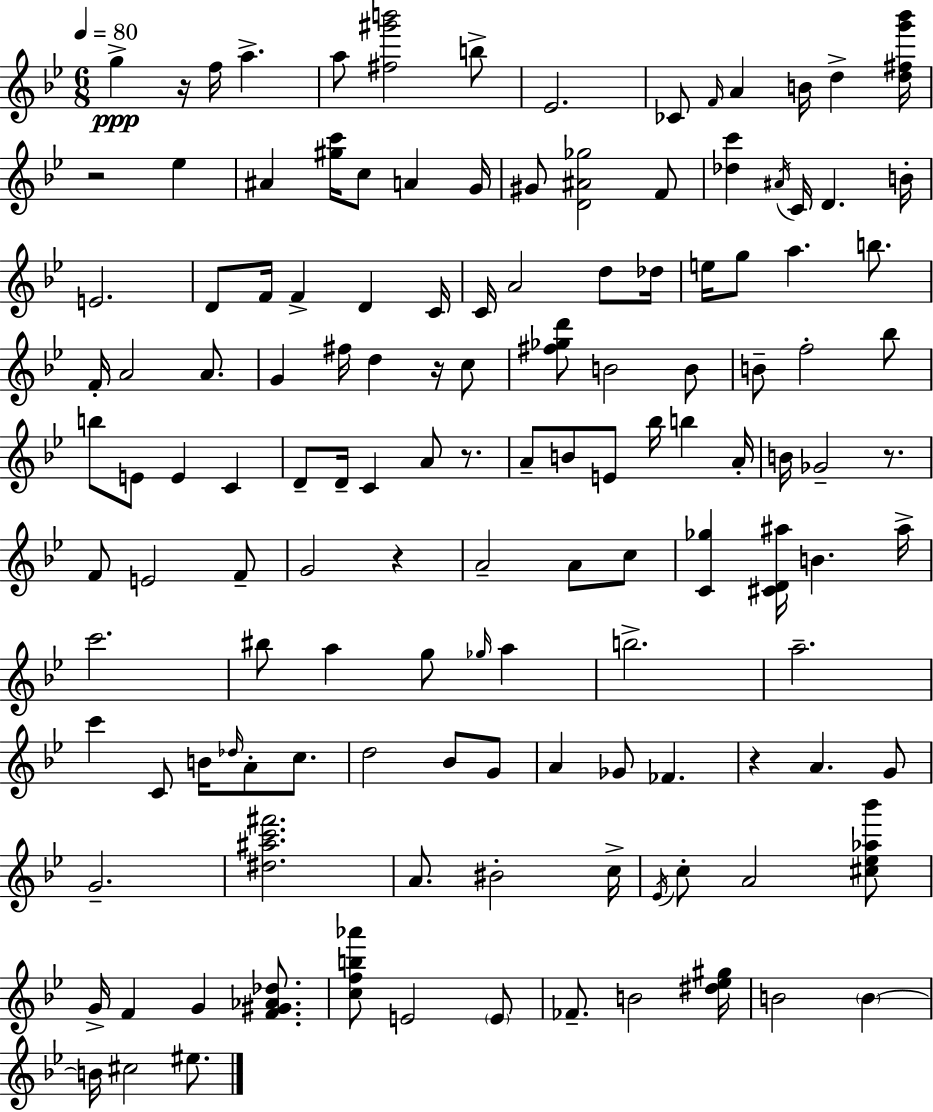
X:1
T:
M:6/8
L:1/8
Q:1/4=80
K:Bb
!ppp!!accent!g2 z/2 f/2 !accent!a3 | a [^f^g'=b']4 !accent!=b | E6 | _C {F/2} A2 =B/2 !accent!d2 [d^fg'_b']/2 |
z4 e2 | ^A2 [^gc']/2 c =A2 =G/2 | ^G [D^A_g]4 F | [_dc']2 {/^A/2} C/2 =D3 .=B/2 |
=E6 | D F/2 !accent!F2 D2 C/2 | C/2 A4 d _d/2 | =e/2 g a3 =b3/2 |
.F/2 A4 A3/2 | G2 ^f/2 d2 z/2 c | [^f_gd'] =B4 =B | !tenuto!=B .f4 _b |
=b =E =E2 C2 | !tenuto!D !tenuto!D/2 C2 A z3/2 | !tenuto!A =B =E _b/2 =b2 .A/2 | =B/2 !tenuto!_G4 z3/2 |
F =E4 !tenuto!F | G4 z2 | !tenuto!A4 A c | [C_g]2 [^CD^a]/2 =B3 !accent!^a/2 |
c'6 | ^b a2 g {_g/2} a2 | !accent!=b6 | !tenuto!a6 |
c'2 C =B/2 {_d/2} .A c3/2 | d4 B G | A2 _G _F3 | z2 A3 G |
!tenuto!G6 | [^d^ac'^f']6 | A3/2 .^B4 !accent!c/2 | {/E/2} .c A4 [^ce_ab'] |
!accent!G/2 F2 G2 [F^G_A_d]3/2 | [cf=b_a'] =E4 =E | !tenuto!_F3/2 =B4 [^de^g]/2 | =B4 =B2- |
=B/2 ^c4 ^e3/2 |]